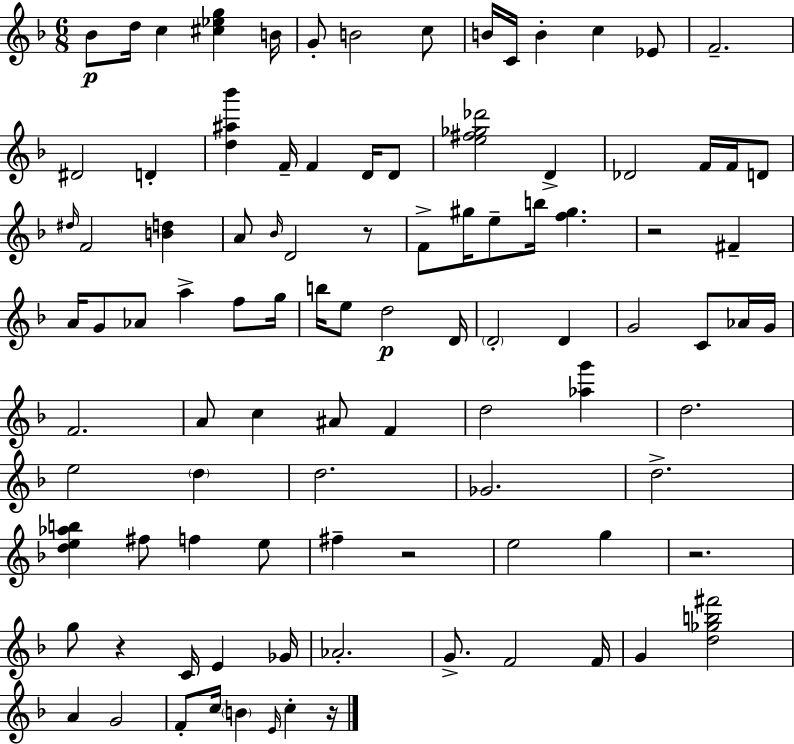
Bb4/e D5/s C5/q [C#5,Eb5,G5]/q B4/s G4/e B4/h C5/e B4/s C4/s B4/q C5/q Eb4/e F4/h. D#4/h D4/q [D5,A#5,Bb6]/q F4/s F4/q D4/s D4/e [E5,F#5,Gb5,Db6]/h D4/q Db4/h F4/s F4/s D4/e {D#5/s} F4/h [B4,D5]/q A4/e {Bb4/s} D4/h R/e F4/e G#5/s E5/e B5/s [F5,G#5]/q. R/h F#4/q A4/s G4/e Ab4/e A5/q F5/e G5/s B5/s E5/e D5/h D4/s D4/h D4/q G4/h C4/e Ab4/s G4/s F4/h. A4/e C5/q A#4/e F4/q D5/h [Ab5,G6]/q D5/h. E5/h D5/q D5/h. Gb4/h. D5/h. [D5,E5,Ab5,B5]/q F#5/e F5/q E5/e F#5/q R/h E5/h G5/q R/h. G5/e R/q C4/s E4/q Gb4/s Ab4/h. G4/e. F4/h F4/s G4/q [D5,Gb5,B5,F#6]/h A4/q G4/h F4/e C5/s B4/q {E4/s} C5/q R/s